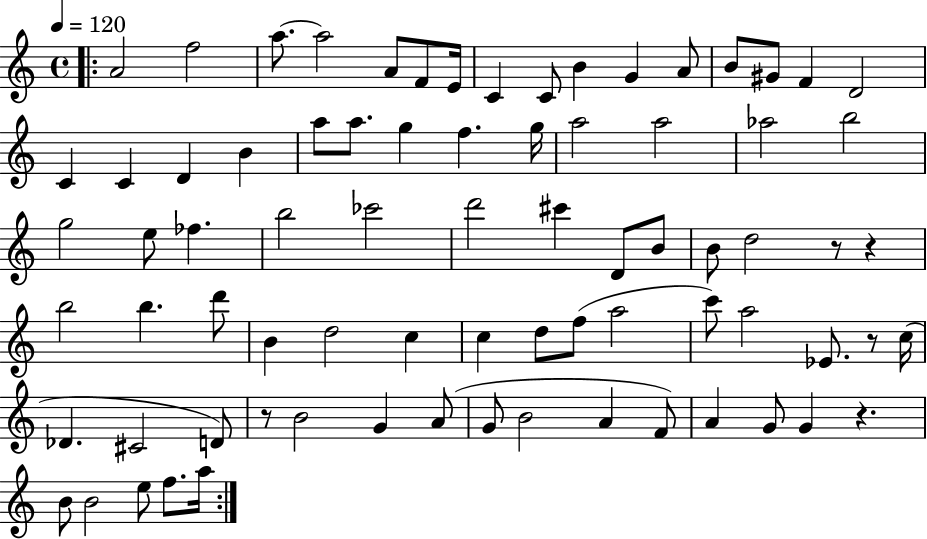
{
  \clef treble
  \time 4/4
  \defaultTimeSignature
  \key c \major
  \tempo 4 = 120
  \repeat volta 2 { \bar ".|:" a'2 f''2 | a''8.~ a''2 a'8 f'8 e'16 | c'4 c'8 b'4 g'4 a'8 | b'8 gis'8 f'4 d'2 | \break c'4 c'4 d'4 b'4 | a''8 a''8. g''4 f''4. g''16 | a''2 a''2 | aes''2 b''2 | \break g''2 e''8 fes''4. | b''2 ces'''2 | d'''2 cis'''4 d'8 b'8 | b'8 d''2 r8 r4 | \break b''2 b''4. d'''8 | b'4 d''2 c''4 | c''4 d''8 f''8( a''2 | c'''8) a''2 ees'8. r8 c''16( | \break des'4. cis'2 d'8) | r8 b'2 g'4 a'8( | g'8 b'2 a'4 f'8) | a'4 g'8 g'4 r4. | \break b'8 b'2 e''8 f''8. a''16 | }
}